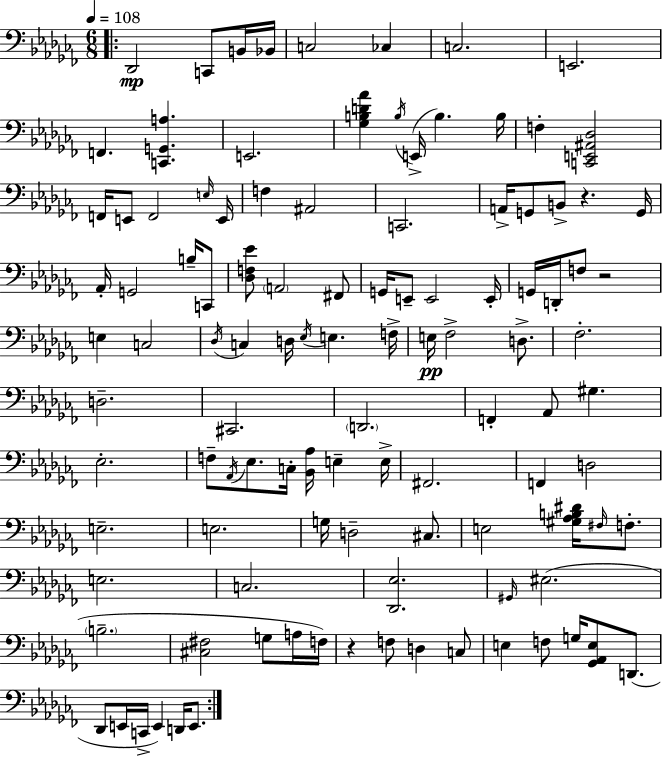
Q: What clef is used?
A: bass